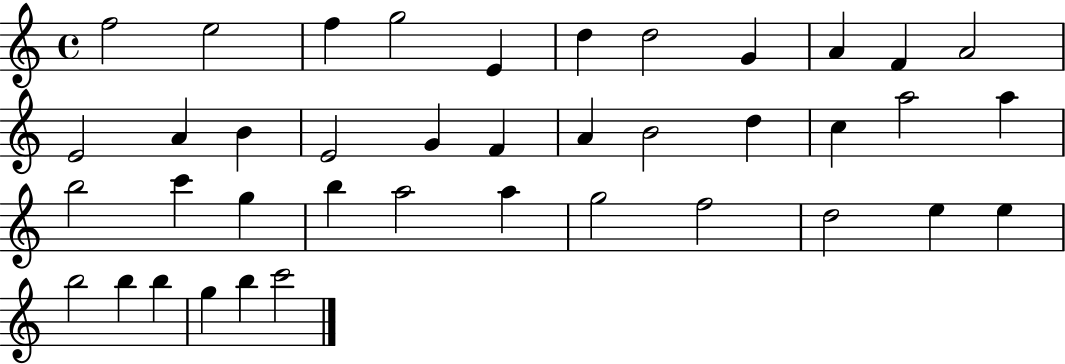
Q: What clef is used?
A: treble